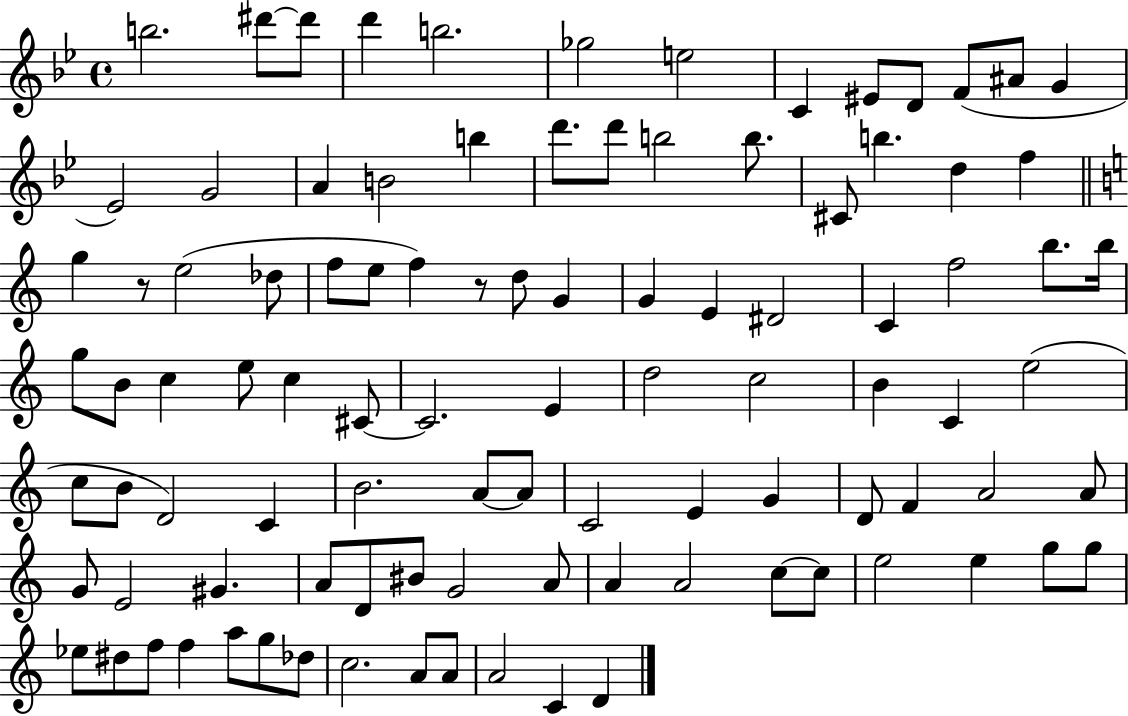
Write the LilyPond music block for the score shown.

{
  \clef treble
  \time 4/4
  \defaultTimeSignature
  \key bes \major
  b''2. dis'''8~ dis'''8 | d'''4 b''2. | ges''2 e''2 | c'4 eis'8 d'8 f'8( ais'8 g'4 | \break ees'2) g'2 | a'4 b'2 b''4 | d'''8. d'''8 b''2 b''8. | cis'8 b''4. d''4 f''4 | \break \bar "||" \break \key a \minor g''4 r8 e''2( des''8 | f''8 e''8 f''4) r8 d''8 g'4 | g'4 e'4 dis'2 | c'4 f''2 b''8. b''16 | \break g''8 b'8 c''4 e''8 c''4 cis'8~ | cis'2. e'4 | d''2 c''2 | b'4 c'4 e''2( | \break c''8 b'8 d'2) c'4 | b'2. a'8~ a'8 | c'2 e'4 g'4 | d'8 f'4 a'2 a'8 | \break g'8 e'2 gis'4. | a'8 d'8 bis'8 g'2 a'8 | a'4 a'2 c''8~ c''8 | e''2 e''4 g''8 g''8 | \break ees''8 dis''8 f''8 f''4 a''8 g''8 des''8 | c''2. a'8 a'8 | a'2 c'4 d'4 | \bar "|."
}